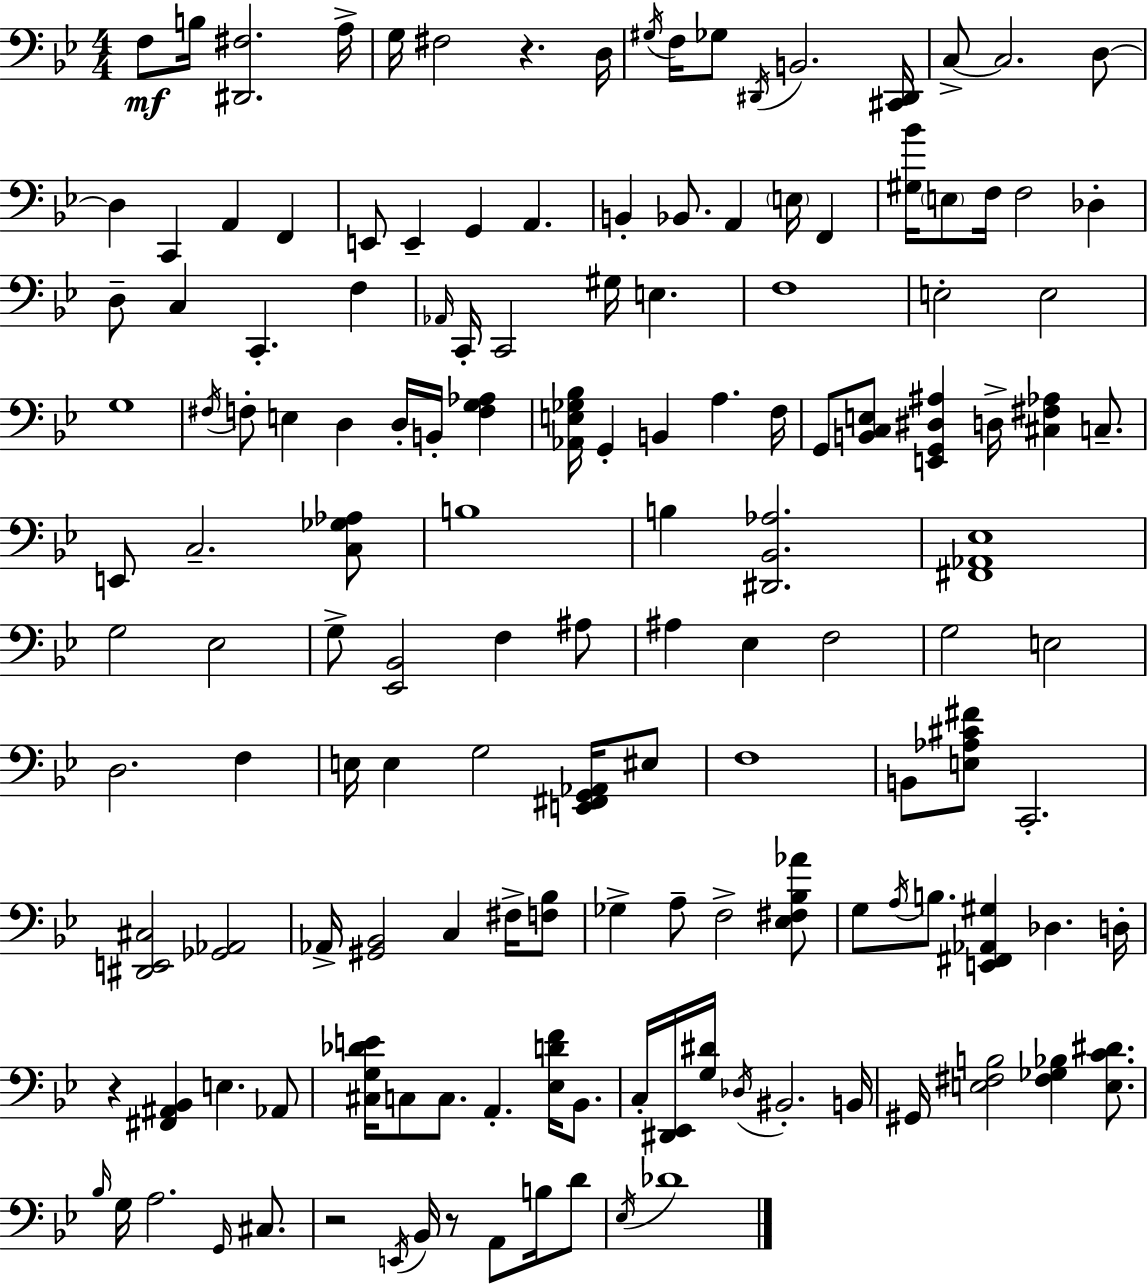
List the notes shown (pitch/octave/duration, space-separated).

F3/e B3/s [D#2,F#3]/h. A3/s G3/s F#3/h R/q. D3/s {G#3/s} F3/s Gb3/e {D#2/s} B2/h. [C#2,D#2]/s C3/e C3/h. D3/e D3/q C2/q A2/q F2/q E2/e E2/q G2/q A2/q. B2/q Bb2/e. A2/q E3/s F2/q [G#3,Bb4]/s E3/e F3/s F3/h Db3/q D3/e C3/q C2/q. F3/q {Ab2/s} C2/s C2/h G#3/s E3/q. F3/w E3/h E3/h G3/w {F#3/s} F3/e E3/q D3/q D3/s B2/s [F3,G3,Ab3]/q [Ab2,E3,Gb3,Bb3]/s G2/q B2/q A3/q. F3/s G2/e [B2,C3,E3]/e [E2,G2,D#3,A#3]/q D3/s [C#3,F#3,Ab3]/q C3/e. E2/e C3/h. [C3,Gb3,Ab3]/e B3/w B3/q [D#2,Bb2,Ab3]/h. [F#2,Ab2,Eb3]/w G3/h Eb3/h G3/e [Eb2,Bb2]/h F3/q A#3/e A#3/q Eb3/q F3/h G3/h E3/h D3/h. F3/q E3/s E3/q G3/h [E2,F#2,G2,Ab2]/s E#3/e F3/w B2/e [E3,Ab3,C#4,F#4]/e C2/h. [D#2,E2,C#3]/h [Gb2,Ab2]/h Ab2/s [G#2,Bb2]/h C3/q F#3/s [F3,Bb3]/e Gb3/q A3/e F3/h [Eb3,F#3,Bb3,Ab4]/e G3/e {A3/s} B3/e. [E2,F#2,Ab2,G#3]/q Db3/q. D3/s R/q [F#2,A#2,Bb2]/q E3/q. Ab2/e [C#3,G3,Db4,E4]/s C3/e C3/e. A2/q. [Eb3,D4,F4]/s Bb2/e. C3/s [D#2,Eb2]/s [G3,D#4]/s {Db3/s} B#2/h. B2/s G#2/s [E3,F#3,B3]/h [F#3,Gb3,Bb3]/q [E3,C4,D#4]/e. {Bb3/s} G3/s A3/h. {G2/s} C#3/e. R/h {E2/s} Bb2/s R/e A2/e B3/s D4/e {Eb3/s} Db4/w